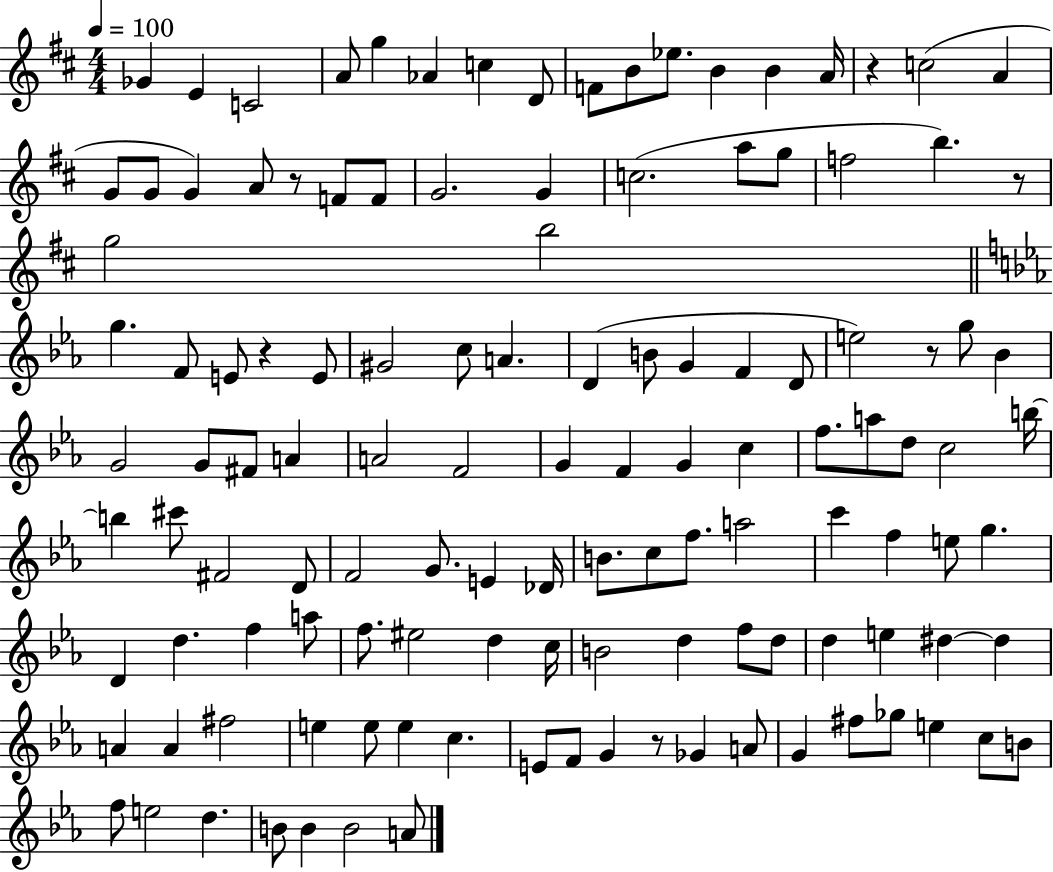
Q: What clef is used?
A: treble